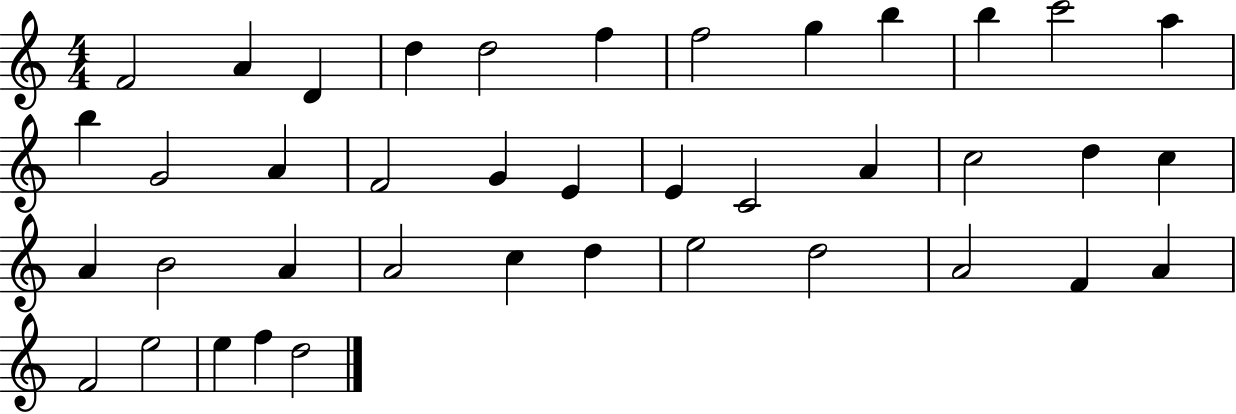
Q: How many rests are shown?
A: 0